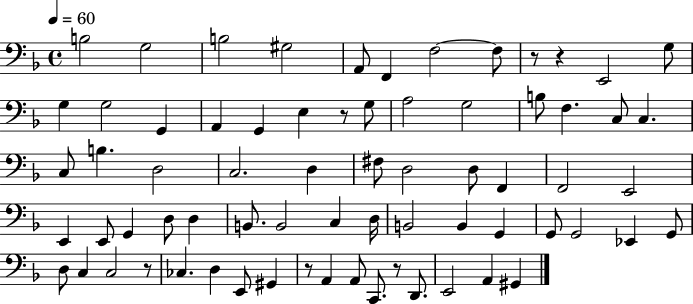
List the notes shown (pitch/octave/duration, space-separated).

B3/h G3/h B3/h G#3/h A2/e F2/q F3/h F3/e R/e R/q E2/h G3/e G3/q G3/h G2/q A2/q G2/q E3/q R/e G3/e A3/h G3/h B3/e F3/q. C3/e C3/q. C3/e B3/q. D3/h C3/h. D3/q F#3/e D3/h D3/e F2/q F2/h E2/h E2/q E2/e G2/q D3/e D3/q B2/e. B2/h C3/q D3/s B2/h B2/q G2/q G2/e G2/h Eb2/q G2/e D3/e C3/q C3/h R/e Cb3/q. D3/q E2/e G#2/q R/e A2/q A2/e C2/e. R/e D2/e. E2/h A2/q G#2/q